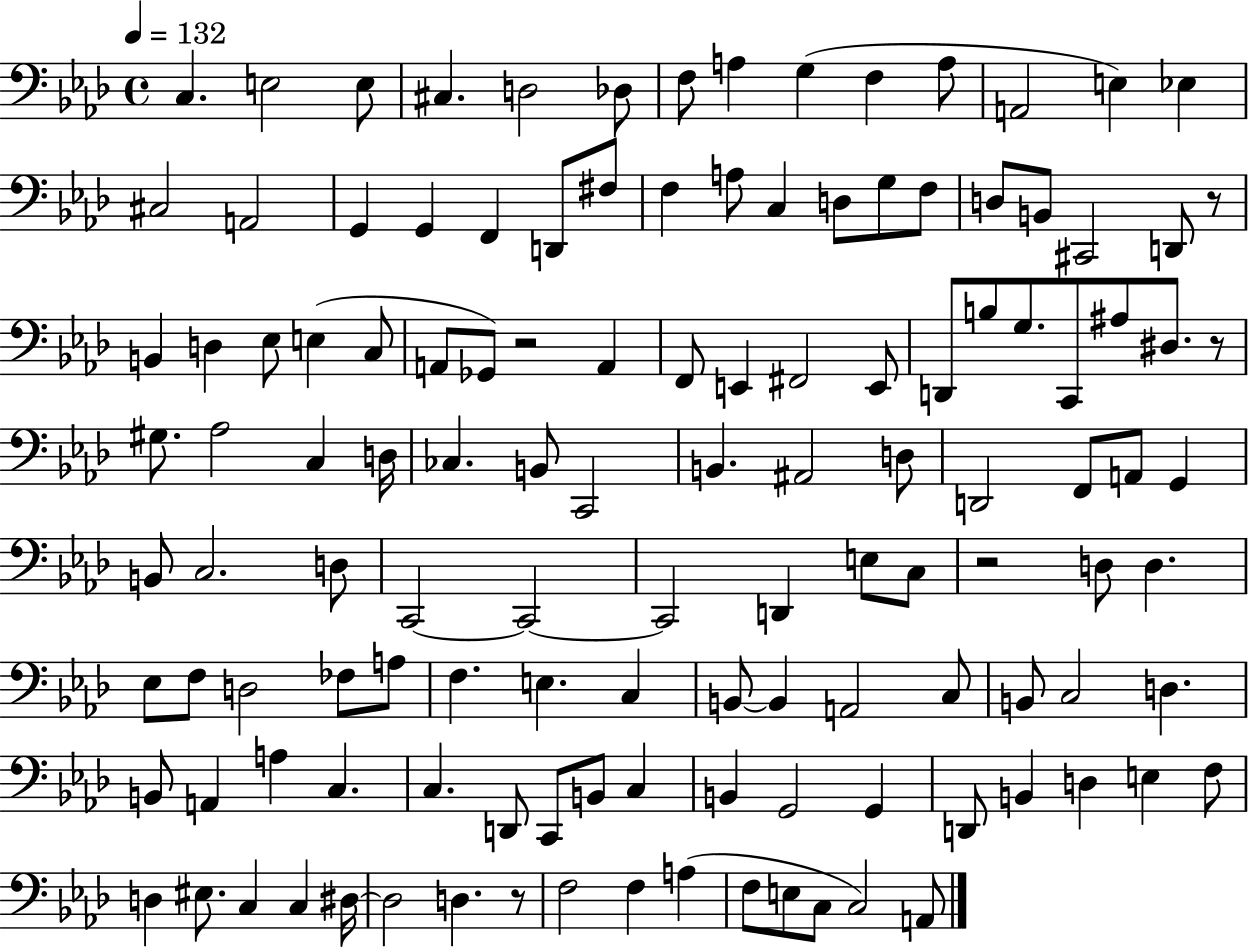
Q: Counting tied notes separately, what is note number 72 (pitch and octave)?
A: C3